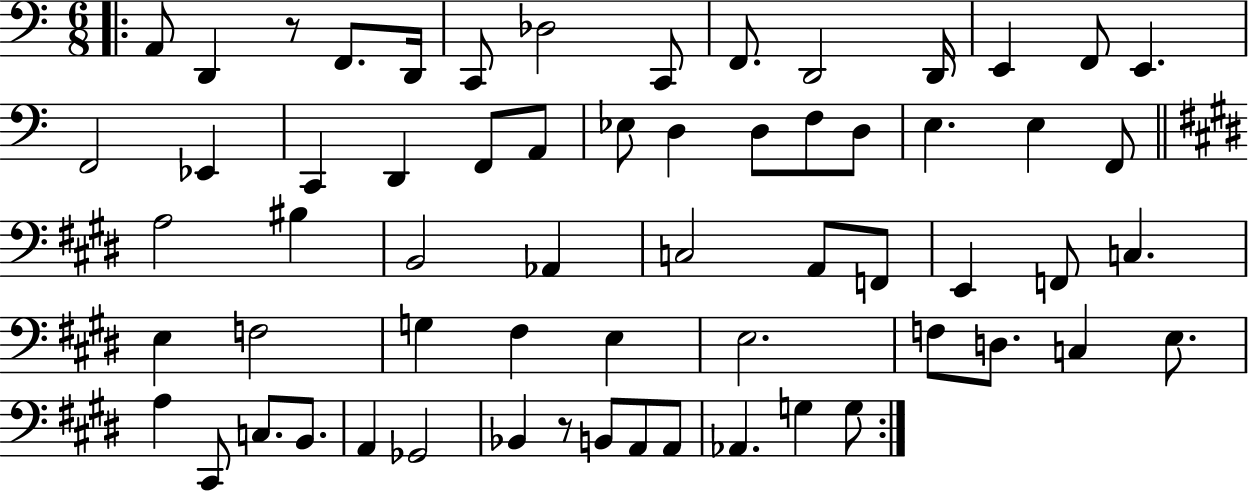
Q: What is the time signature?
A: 6/8